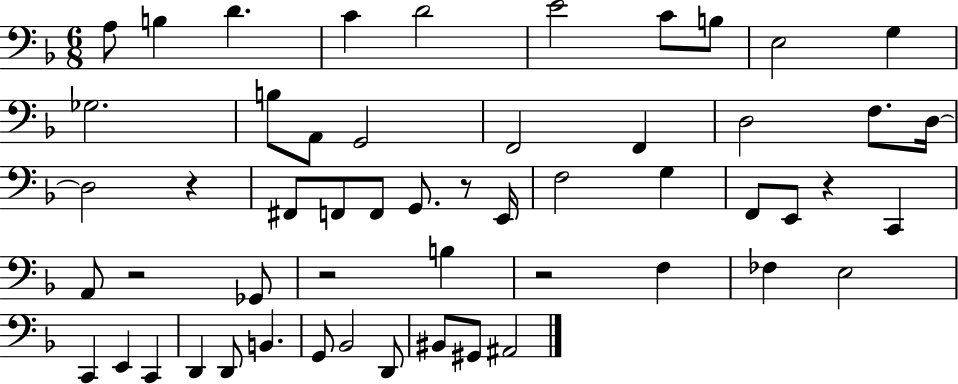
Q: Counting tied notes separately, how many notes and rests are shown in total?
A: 54